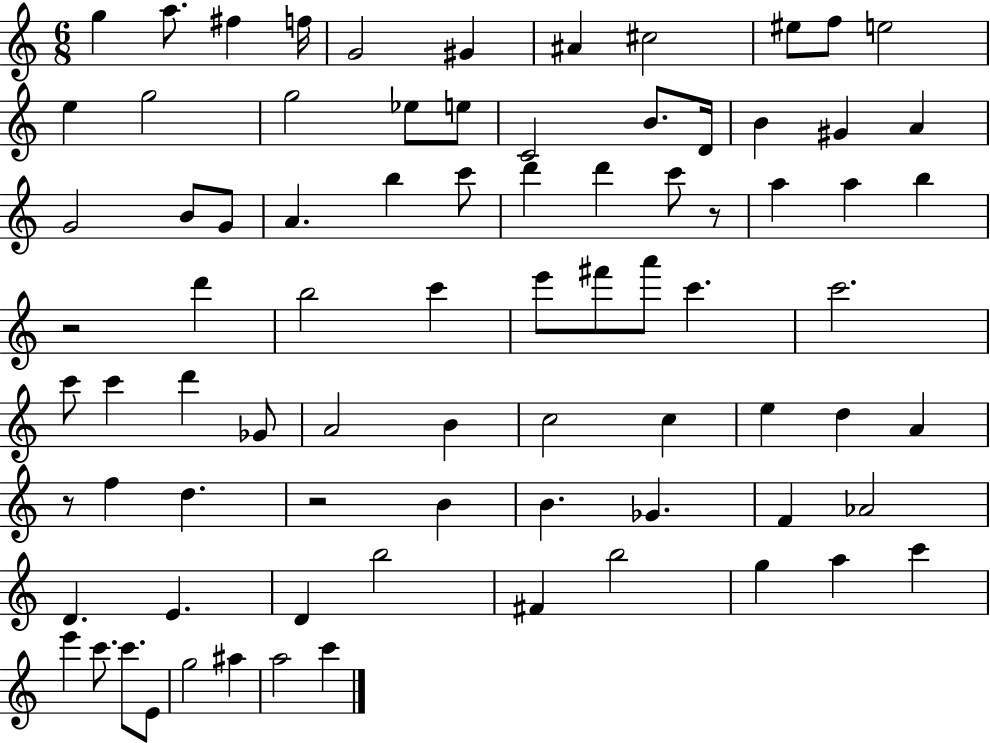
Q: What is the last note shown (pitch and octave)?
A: C6